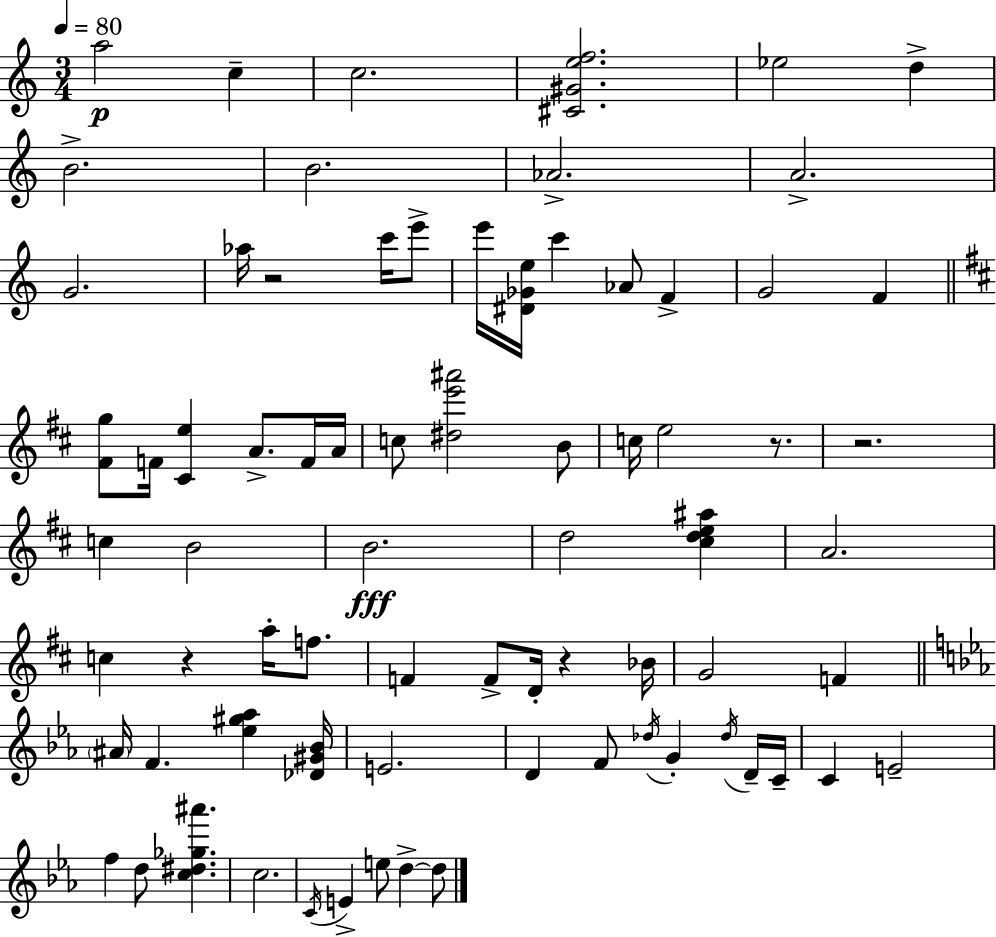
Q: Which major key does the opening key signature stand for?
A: C major